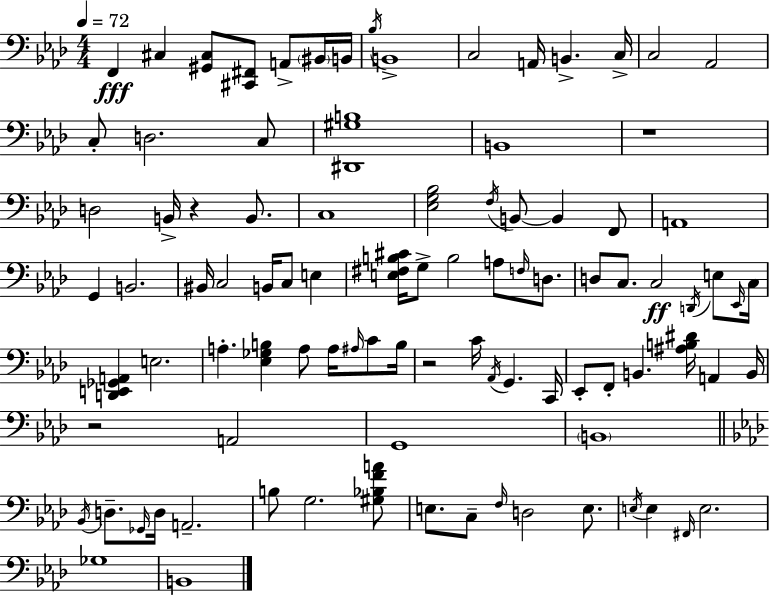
F2/q C#3/q [G#2,C#3]/e [C#2,F#2]/e A2/e B#2/s B2/s {Bb3/s} B2/w C3/h A2/s B2/q. C3/s C3/h Ab2/h C3/e D3/h. C3/e [D#2,G#3,B3]/w B2/w R/w D3/h B2/s R/q B2/e. C3/w [Eb3,G3,Bb3]/h {F3/s} B2/e B2/q F2/e A2/w G2/q B2/h. B#2/s C3/h B2/s C3/e E3/q [E3,F#3,B3,C#4]/s G3/e B3/h A3/e {F3/s} D3/e. D3/e C3/e. C3/h {D2/s} E3/e {Eb2/s} C3/s [D2,E2,Gb2,A2]/q E3/h. A3/q. [Eb3,Gb3,B3]/q A3/e A3/s {A#3/s} C4/e B3/s R/h C4/s {Ab2/s} G2/q. C2/s Eb2/e F2/e B2/q. [A#3,B3,D#4]/s A2/q B2/s R/h A2/h G2/w B2/w {Bb2/s} D3/e. {Gb2/s} D3/s A2/h. B3/e G3/h. [G#3,Bb3,F4,A4]/e E3/e. C3/e {F3/s} D3/h E3/e. {E3/s} E3/q {F#2/s} E3/h. Gb3/w B2/w